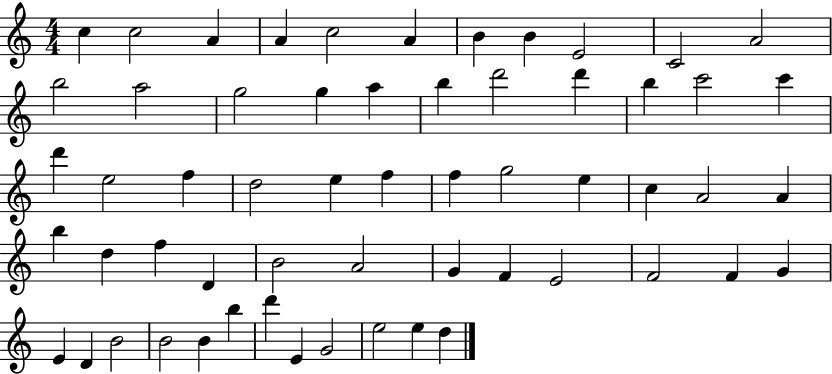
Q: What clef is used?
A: treble